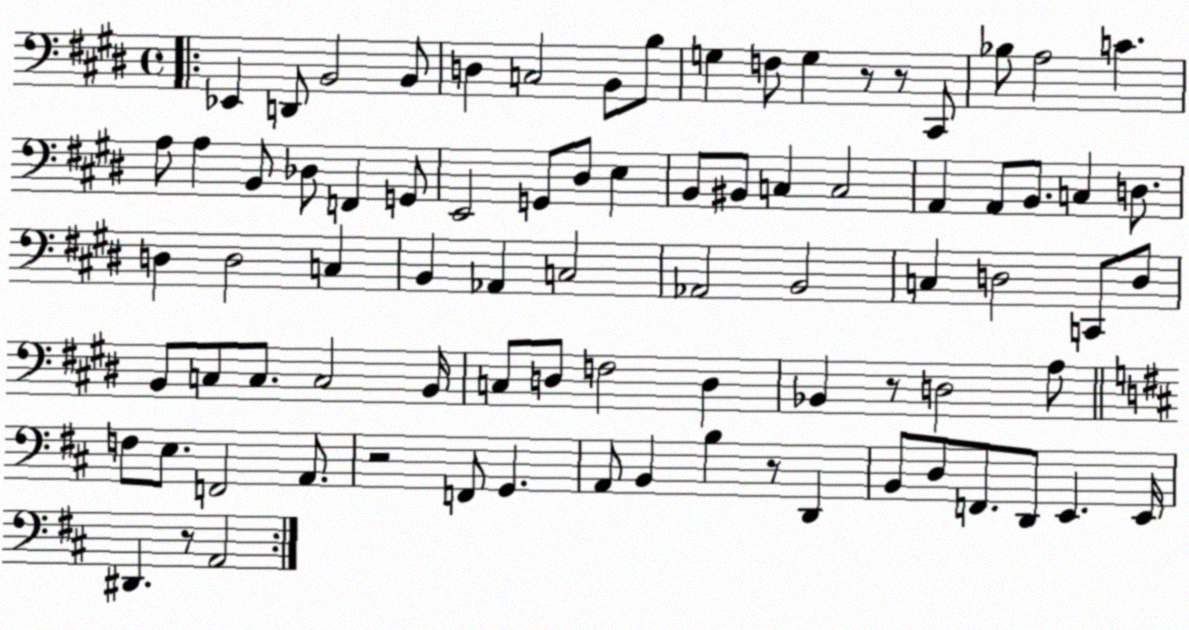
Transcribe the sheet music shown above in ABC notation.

X:1
T:
M:C
L:1/8
K:E clef=bass
|: _E,,2 =D,, B,,4 B,, | =D,2 =C,4 B,, B, | =G,2 =F, =G,2 z z C,, | _B, A,4 =C3 |
A, A,2 B,, _D, =F,,2 =G,, | E,,4 =G,, D, E,2 | B,, ^B,, =C,2 =C,4 | A,,2 A,, B,,3/2 =C,2 =D,3/2 |
=D,2 =D,4 =C,2 | B,,2 _A,,2 =C,4 | _A,,4 B,,4 | =C,2 =D,4 =C,, =D, |
B,, =C, =C,3/2 =C,4 B,,/2 | =C, =D, =F,4 =D,2 | _B,,2 z =D,4 A, ||
K:Bm clef=bass
=F, E,3/2 =F,,4 A,,3/2 | z4 =F,, G,,3 | A,, B,,2 B,2 z D,,2 | B,, D, =F,,3/2 D,, E,,3 E,,/2 |
^D,,3 z A,,4 :|